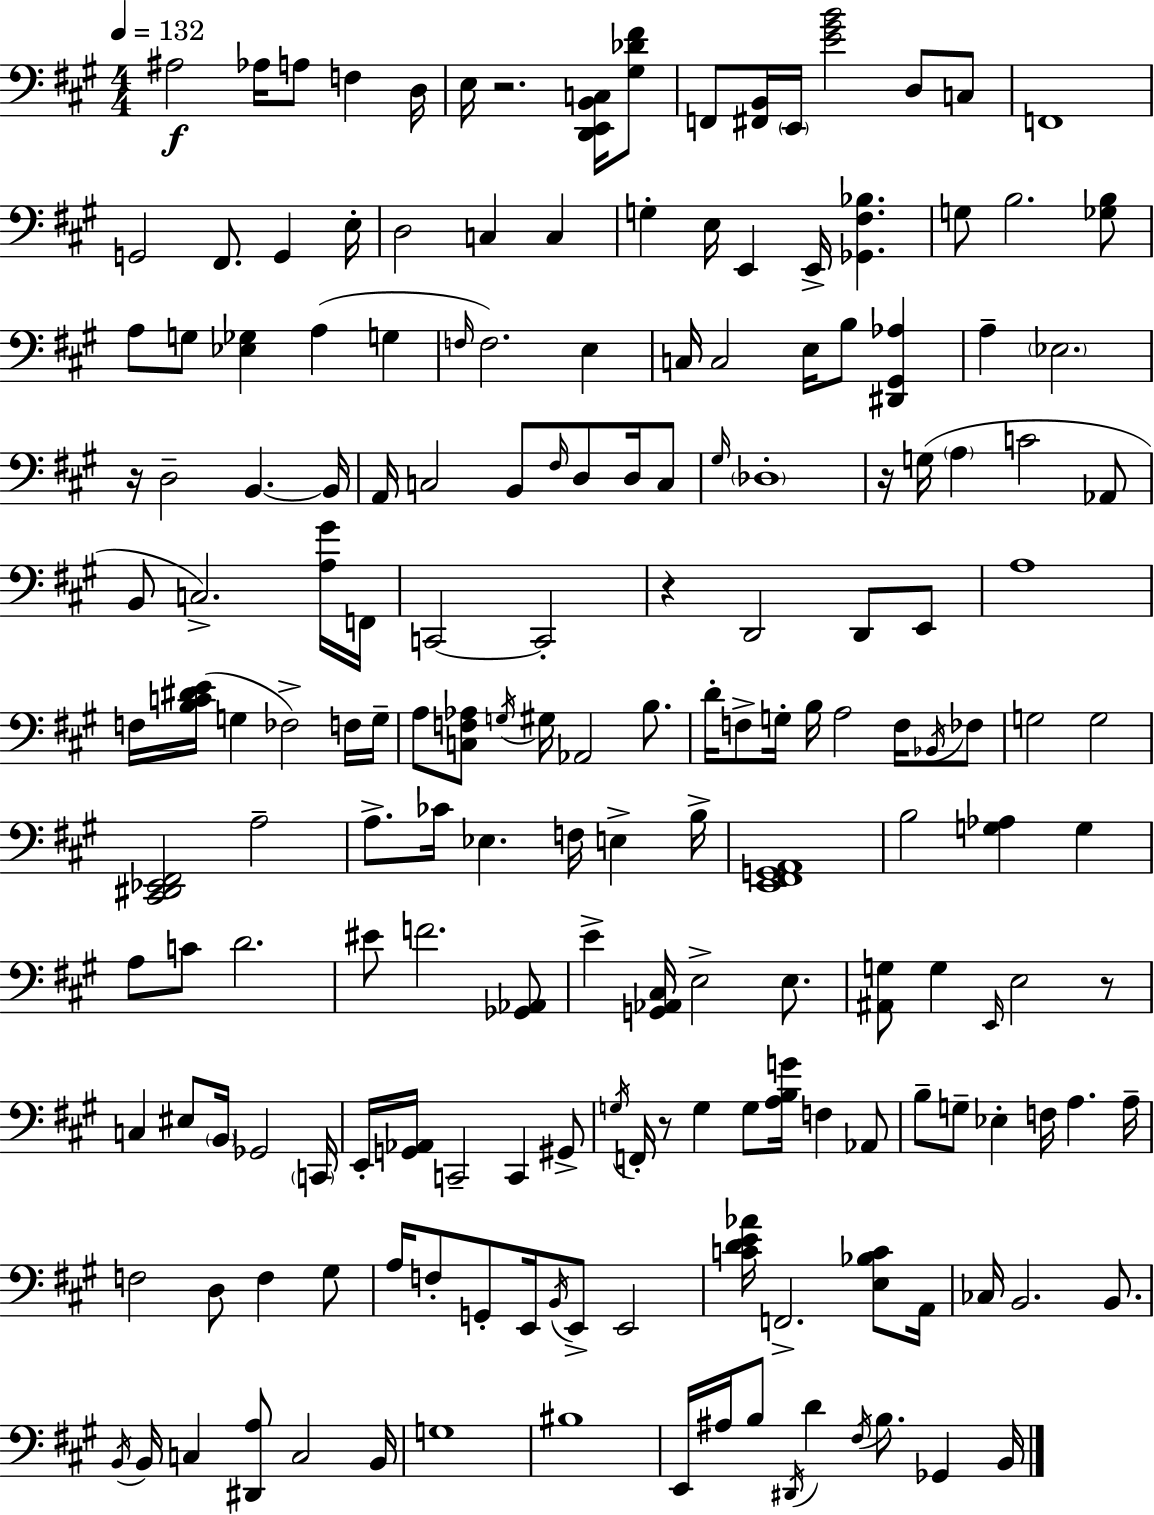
A#3/h Ab3/s A3/e F3/q D3/s E3/s R/h. [D2,E2,B2,C3]/s [G#3,Db4,F#4]/e F2/e [F#2,B2]/s E2/s [E4,G#4,B4]/h D3/e C3/e F2/w G2/h F#2/e. G2/q E3/s D3/h C3/q C3/q G3/q E3/s E2/q E2/s [Gb2,F#3,Bb3]/q. G3/e B3/h. [Gb3,B3]/e A3/e G3/e [Eb3,Gb3]/q A3/q G3/q {F3/s} F3/h. E3/q C3/s C3/h E3/s B3/e [D#2,G#2,Ab3]/q A3/q Eb3/h. R/s D3/h B2/q. B2/s A2/s C3/h B2/e {F#3/s} D3/e D3/s C3/e {G#3/s} Db3/w R/s G3/s A3/q C4/h Ab2/e B2/e C3/h. [A3,G#4]/s F2/s C2/h C2/h R/q D2/h D2/e E2/e A3/w F3/s [B3,C4,D#4,E4]/s G3/q Fb3/h F3/s G3/s A3/e [C3,F3,Ab3]/e {G3/s} G#3/s Ab2/h B3/e. D4/s F3/e G3/s B3/s A3/h F3/s {Bb2/s} Fb3/e G3/h G3/h [C#2,D#2,Eb2,F#2]/h A3/h A3/e. Cb4/s Eb3/q. F3/s E3/q B3/s [E2,F#2,G2,A2]/w B3/h [G3,Ab3]/q G3/q A3/e C4/e D4/h. E#4/e F4/h. [Gb2,Ab2]/e E4/q [G2,Ab2,C#3]/s E3/h E3/e. [A#2,G3]/e G3/q {E2/s} E3/h R/e C3/q E#3/e B2/s Gb2/h C2/s E2/s [G2,Ab2]/s C2/h C2/q G#2/e {G3/s} F2/s R/e G3/q G3/e [A3,B3,G4]/s F3/q Ab2/e B3/e G3/e Eb3/q F3/s A3/q. A3/s F3/h D3/e F3/q G#3/e A3/s F3/e G2/e E2/s {B2/s} E2/e E2/h [C4,D4,E4,Ab4]/s F2/h. [E3,Bb3,C4]/e A2/s Cb3/s B2/h. B2/e. {B2/s} B2/s C3/q [D#2,A3]/e C3/h B2/s G3/w B#3/w E2/s A#3/s B3/e {D#2/s} D4/q {F#3/s} B3/e. Gb2/q B2/s